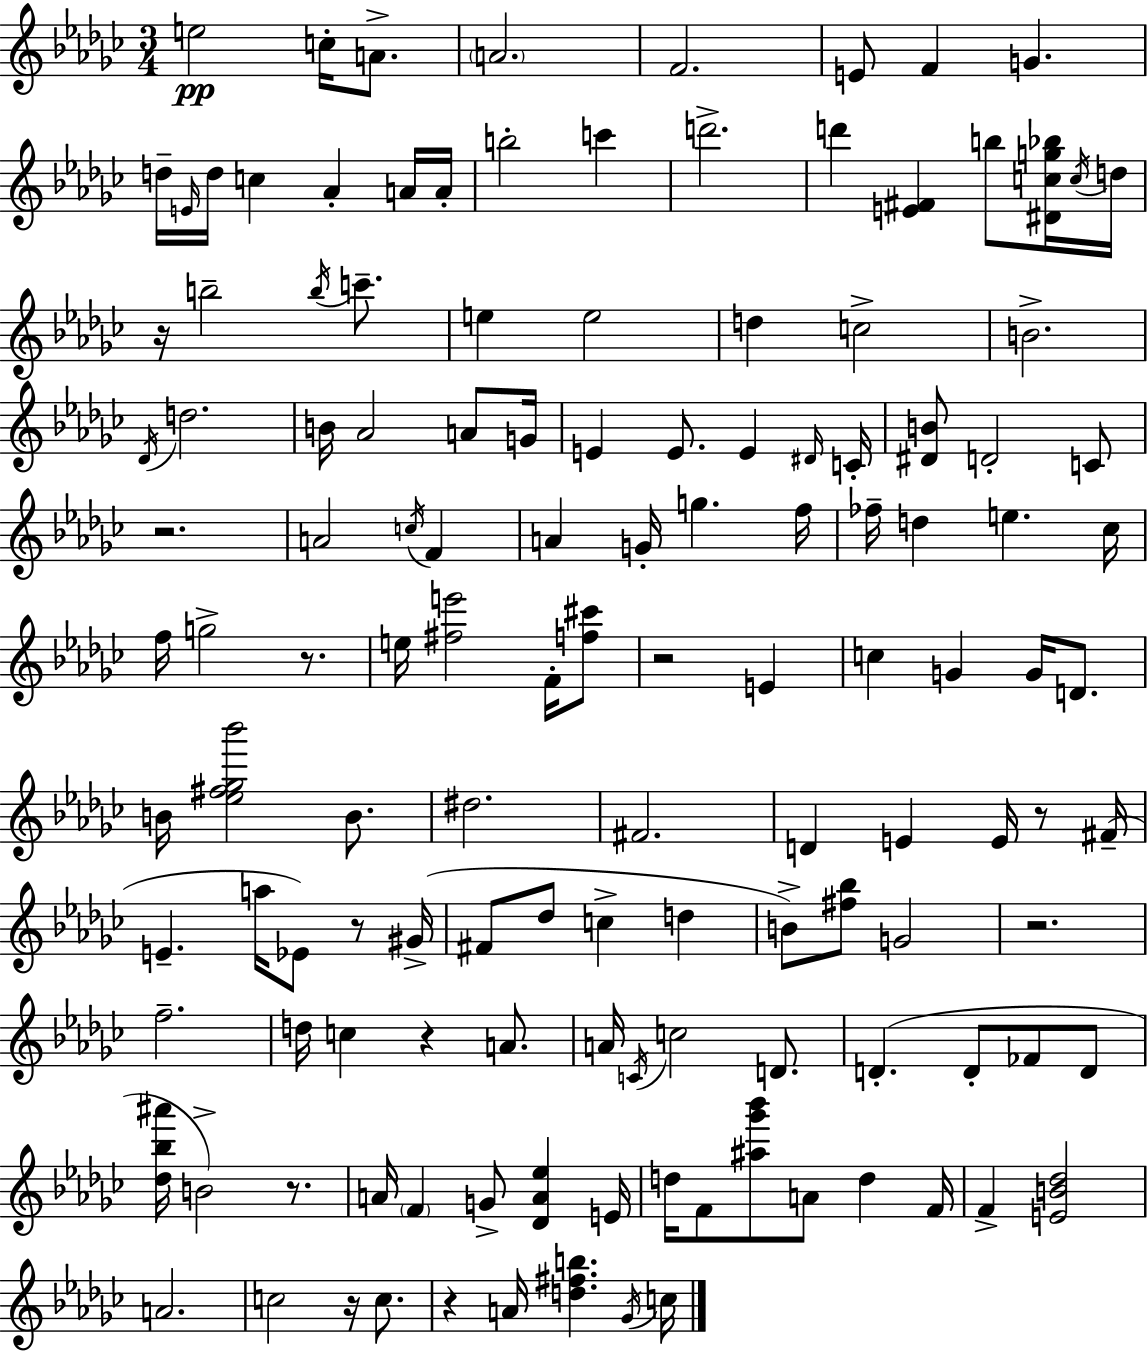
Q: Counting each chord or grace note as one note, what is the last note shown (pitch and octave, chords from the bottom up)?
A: C5